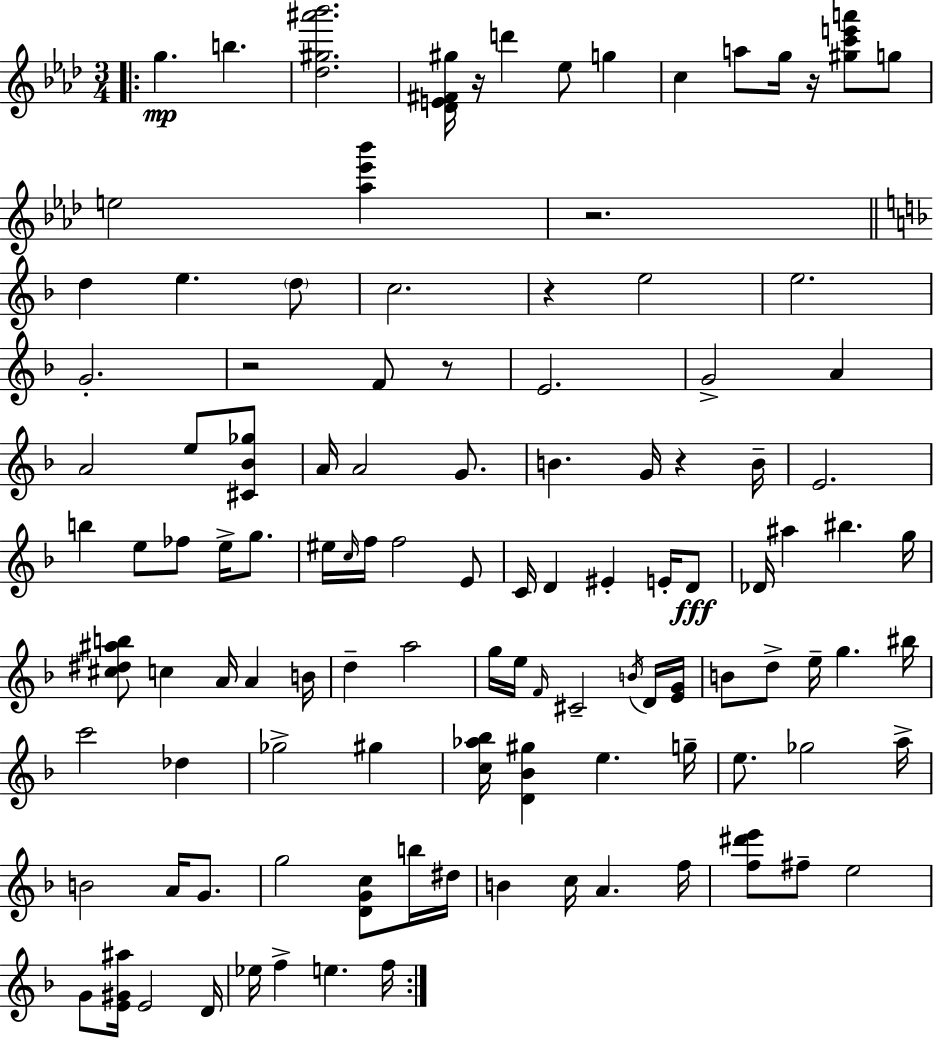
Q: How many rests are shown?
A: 7